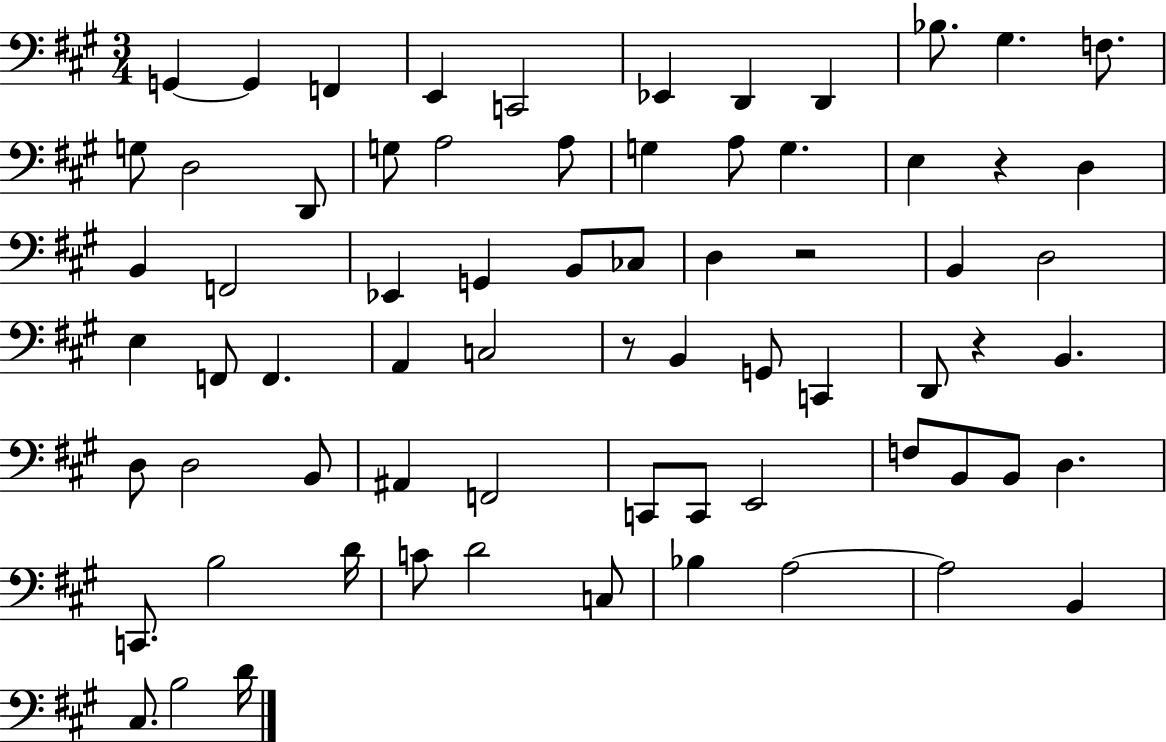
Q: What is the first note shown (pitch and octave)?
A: G2